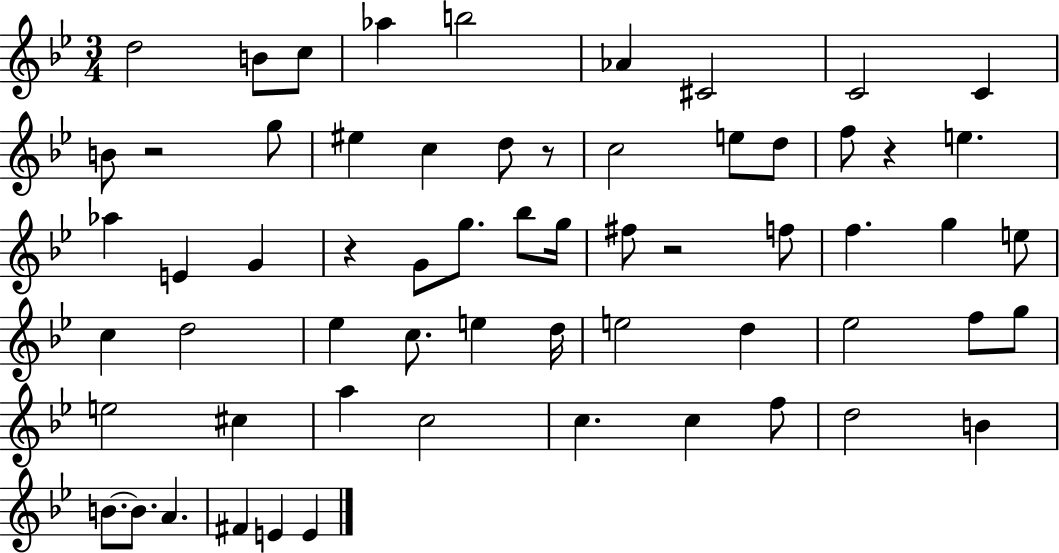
D5/h B4/e C5/e Ab5/q B5/h Ab4/q C#4/h C4/h C4/q B4/e R/h G5/e E#5/q C5/q D5/e R/e C5/h E5/e D5/e F5/e R/q E5/q. Ab5/q E4/q G4/q R/q G4/e G5/e. Bb5/e G5/s F#5/e R/h F5/e F5/q. G5/q E5/e C5/q D5/h Eb5/q C5/e. E5/q D5/s E5/h D5/q Eb5/h F5/e G5/e E5/h C#5/q A5/q C5/h C5/q. C5/q F5/e D5/h B4/q B4/e. B4/e. A4/q. F#4/q E4/q E4/q